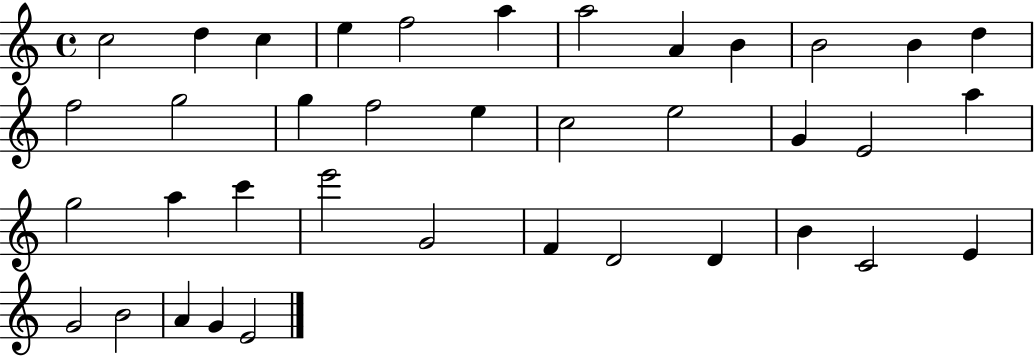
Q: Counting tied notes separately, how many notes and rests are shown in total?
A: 38